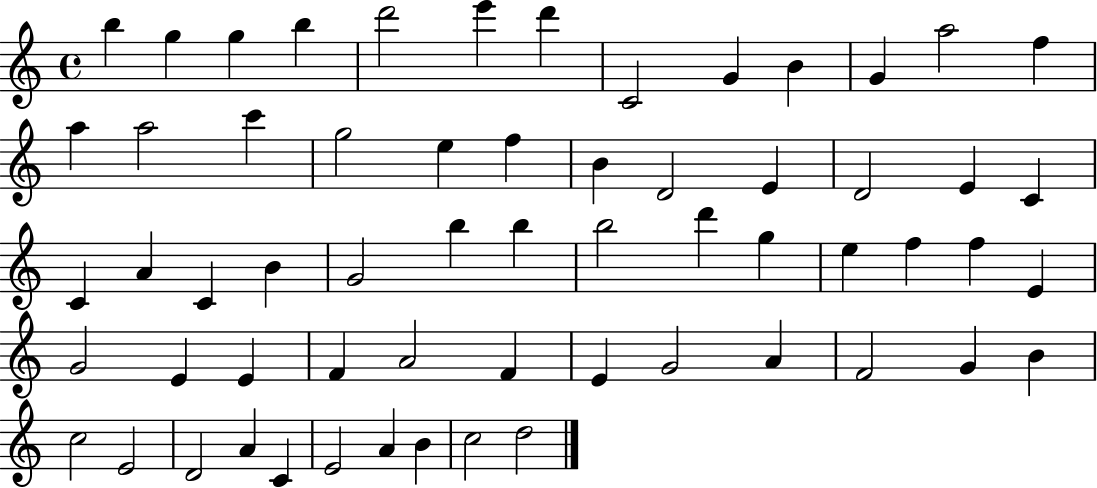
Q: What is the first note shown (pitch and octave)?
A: B5